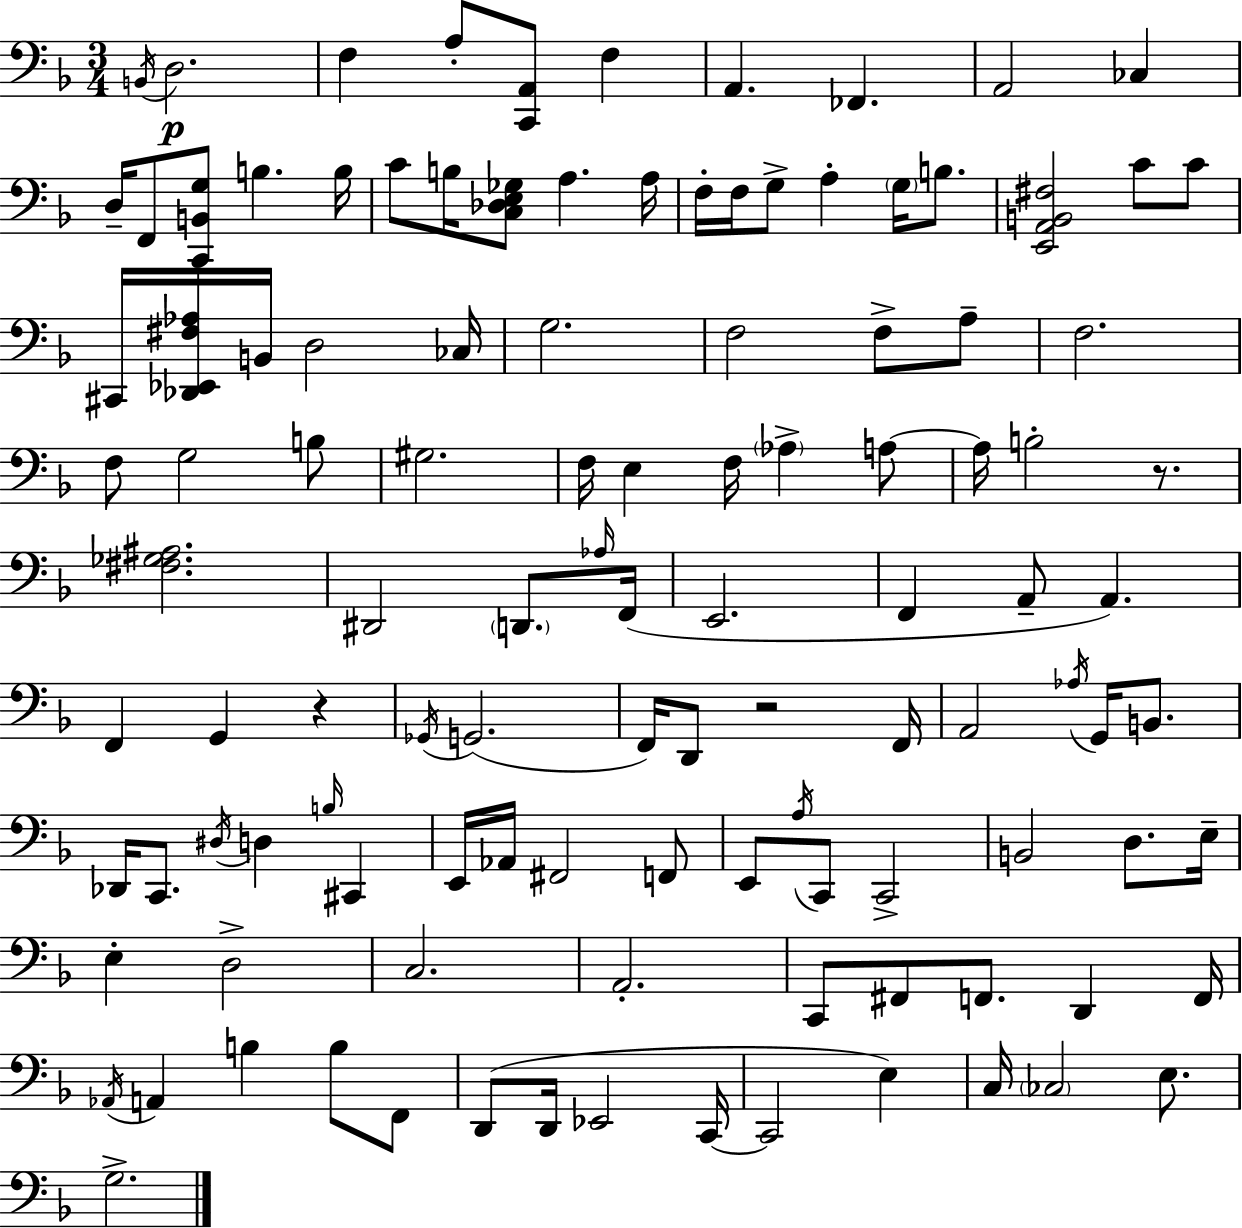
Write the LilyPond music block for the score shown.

{
  \clef bass
  \numericTimeSignature
  \time 3/4
  \key f \major
  \acciaccatura { b,16 }\p d2. | f4 a8-. <c, a,>8 f4 | a,4. fes,4. | a,2 ces4 | \break d16-- f,8 <c, b, g>8 b4. b16 | c'8 b16 <c des e ges>8 a4. a16 | f16-. f16 g8-> a4-. \parenthesize g16 b8. | <e, a, b, fis>2 c'8 c'8 | \break cis,16 <des, ees, fis aes>16 b,16 d2 ces16 | g2. | f2 f8-> a8-- | f2. | \break f8 g2 b8 | gis2. | f16 e4 f16 \parenthesize aes4-> a8~ | a16 b2-. r8. | \break <fis ges ais>2. | dis,2 \parenthesize d,8. \grace { aes16 }( f,16 | e,2. | f,4 a,8-- a,4.) | \break f,4 g,4 r4 | \acciaccatura { ges,16 }( g,2. | f,16) d,8 r2 f,16 | a,2 \acciaccatura { aes16 } g,16 b,8. | \break des,16 c,8. \acciaccatura { dis16 } d4 \grace { b16 } cis,4 | e,16 aes,16 fis,2 f,8 | e,8 \acciaccatura { a16 } c,8 c,2-> | b,2 d8. e16-- | \break e4-. d2-> | c2. | a,2.-. | c,8 fis,8 f,8. d,4 f,16 | \break \acciaccatura { aes,16 } a,4 b4 b8 f,8 | d,8( d,16 ees,2 c,16~ | c,2 e4) | c16 \parenthesize ces2 e8. | \break g2.-> | \bar "|."
}